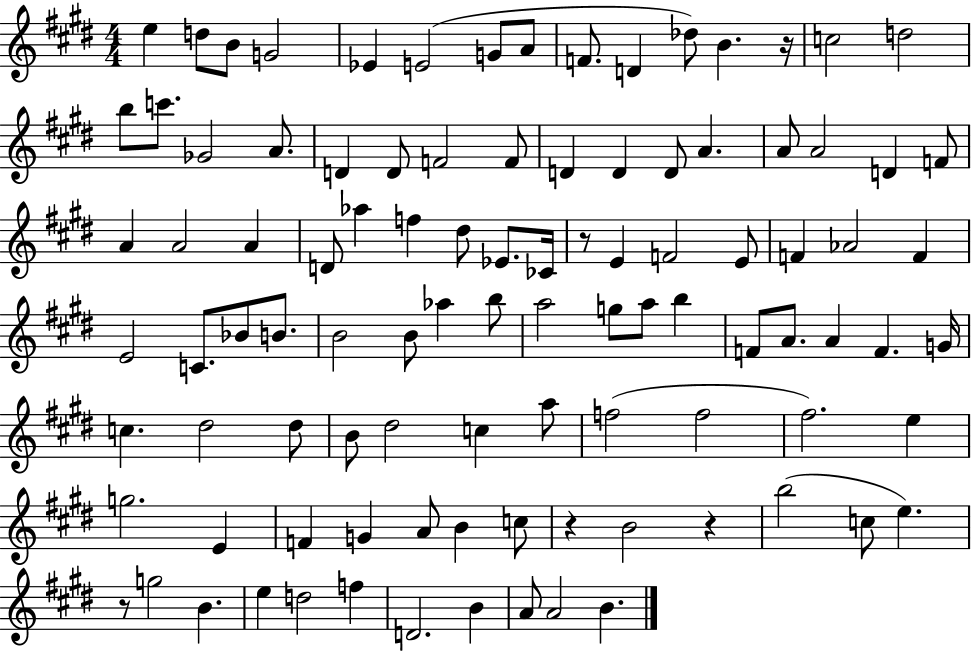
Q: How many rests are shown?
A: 5